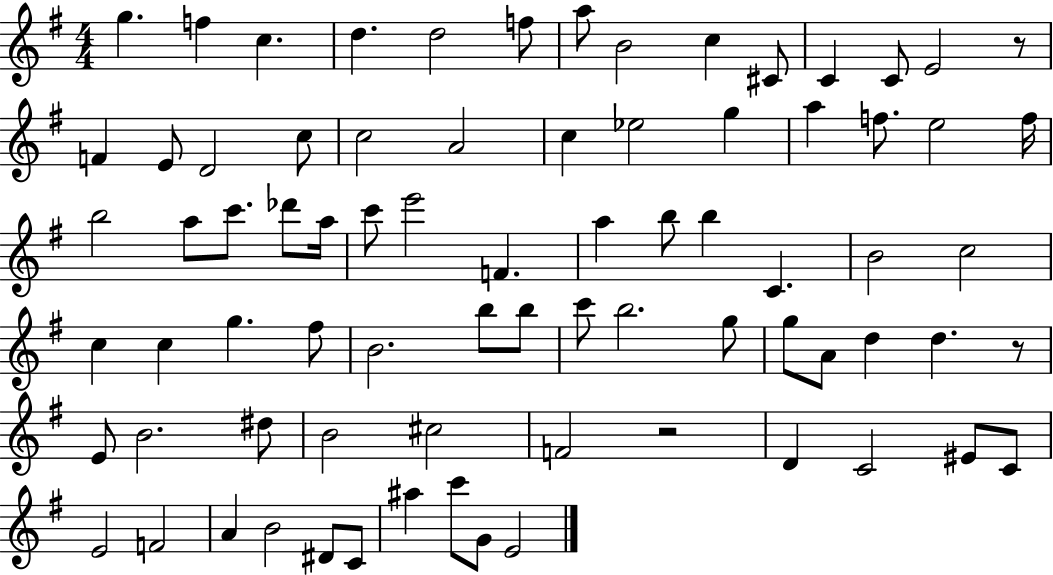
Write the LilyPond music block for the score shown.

{
  \clef treble
  \numericTimeSignature
  \time 4/4
  \key g \major
  g''4. f''4 c''4. | d''4. d''2 f''8 | a''8 b'2 c''4 cis'8 | c'4 c'8 e'2 r8 | \break f'4 e'8 d'2 c''8 | c''2 a'2 | c''4 ees''2 g''4 | a''4 f''8. e''2 f''16 | \break b''2 a''8 c'''8. des'''8 a''16 | c'''8 e'''2 f'4. | a''4 b''8 b''4 c'4. | b'2 c''2 | \break c''4 c''4 g''4. fis''8 | b'2. b''8 b''8 | c'''8 b''2. g''8 | g''8 a'8 d''4 d''4. r8 | \break e'8 b'2. dis''8 | b'2 cis''2 | f'2 r2 | d'4 c'2 eis'8 c'8 | \break e'2 f'2 | a'4 b'2 dis'8 c'8 | ais''4 c'''8 g'8 e'2 | \bar "|."
}